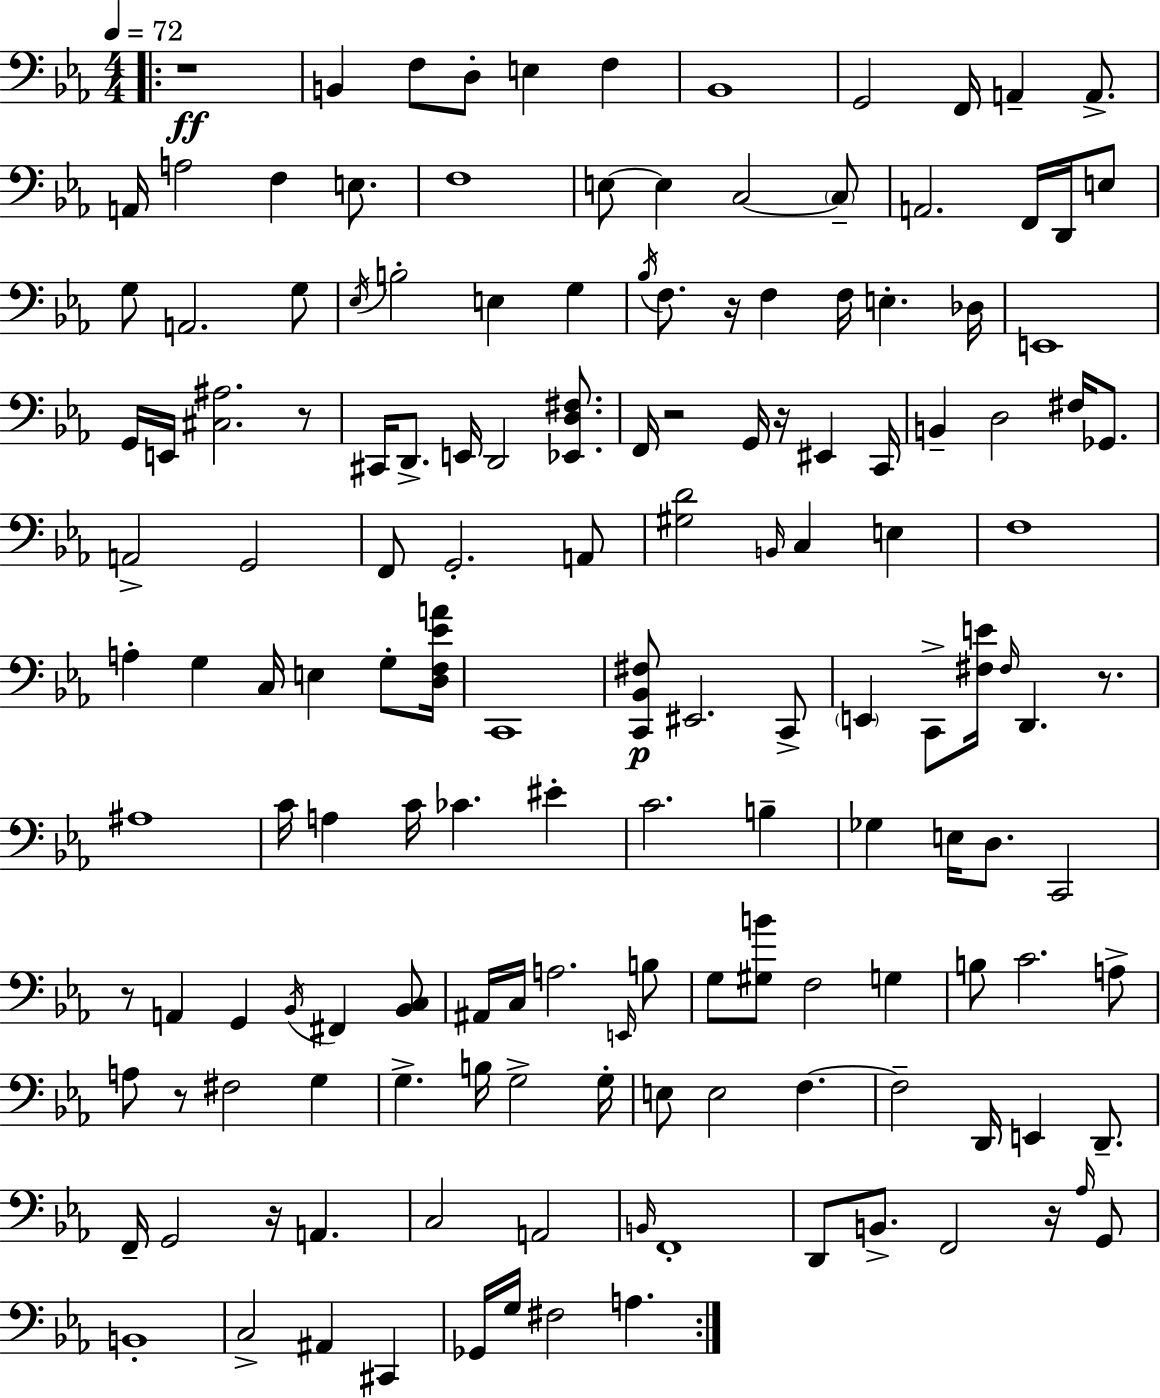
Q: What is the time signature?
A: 4/4